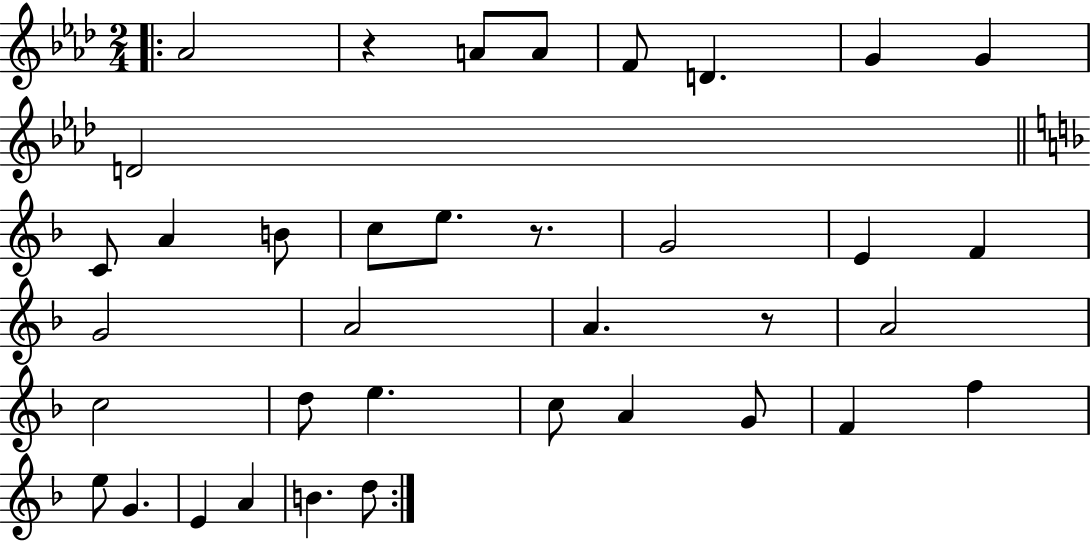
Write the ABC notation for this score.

X:1
T:
M:2/4
L:1/8
K:Ab
|: A4 | z2 =A =A | F =D3 | G2 G2 |
=D4 ||
K:Dm
C A2 =B | c e3/2 z3/2 | G4 | E2 F2 |
G4 | A4 | A3 z | A4 |
c4 | d e3 | c A2 G | F2 f2 |
e G3 | E2 A2 | =B3 d :|